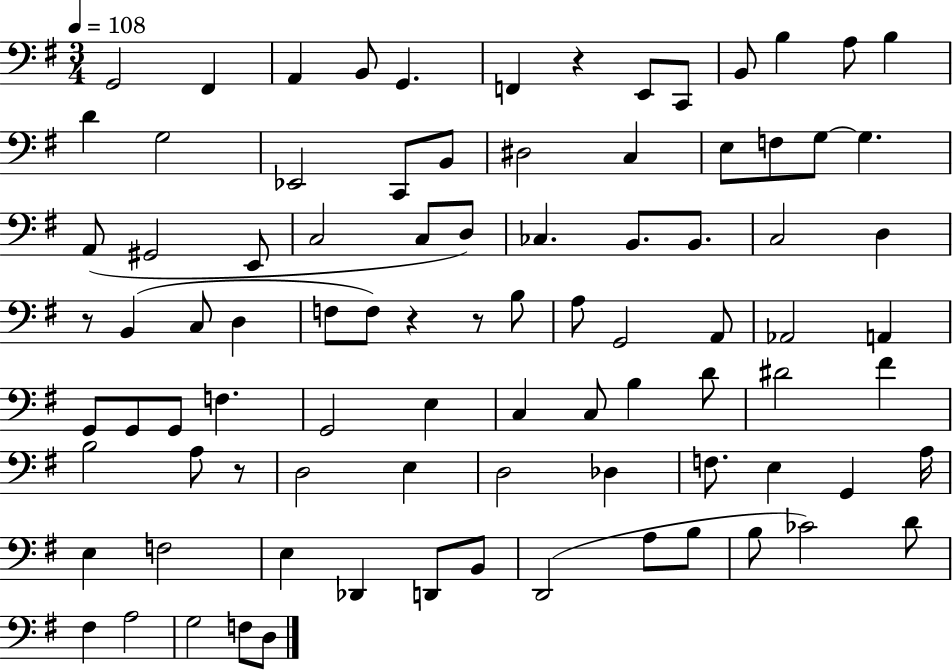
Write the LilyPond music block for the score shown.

{
  \clef bass
  \numericTimeSignature
  \time 3/4
  \key g \major
  \tempo 4 = 108
  g,2 fis,4 | a,4 b,8 g,4. | f,4 r4 e,8 c,8 | b,8 b4 a8 b4 | \break d'4 g2 | ees,2 c,8 b,8 | dis2 c4 | e8 f8 g8~ g4. | \break a,8( gis,2 e,8 | c2 c8 d8) | ces4. b,8. b,8. | c2 d4 | \break r8 b,4( c8 d4 | f8 f8) r4 r8 b8 | a8 g,2 a,8 | aes,2 a,4 | \break g,8 g,8 g,8 f4. | g,2 e4 | c4 c8 b4 d'8 | dis'2 fis'4 | \break b2 a8 r8 | d2 e4 | d2 des4 | f8. e4 g,4 a16 | \break e4 f2 | e4 des,4 d,8 b,8 | d,2( a8 b8 | b8 ces'2) d'8 | \break fis4 a2 | g2 f8 d8 | \bar "|."
}